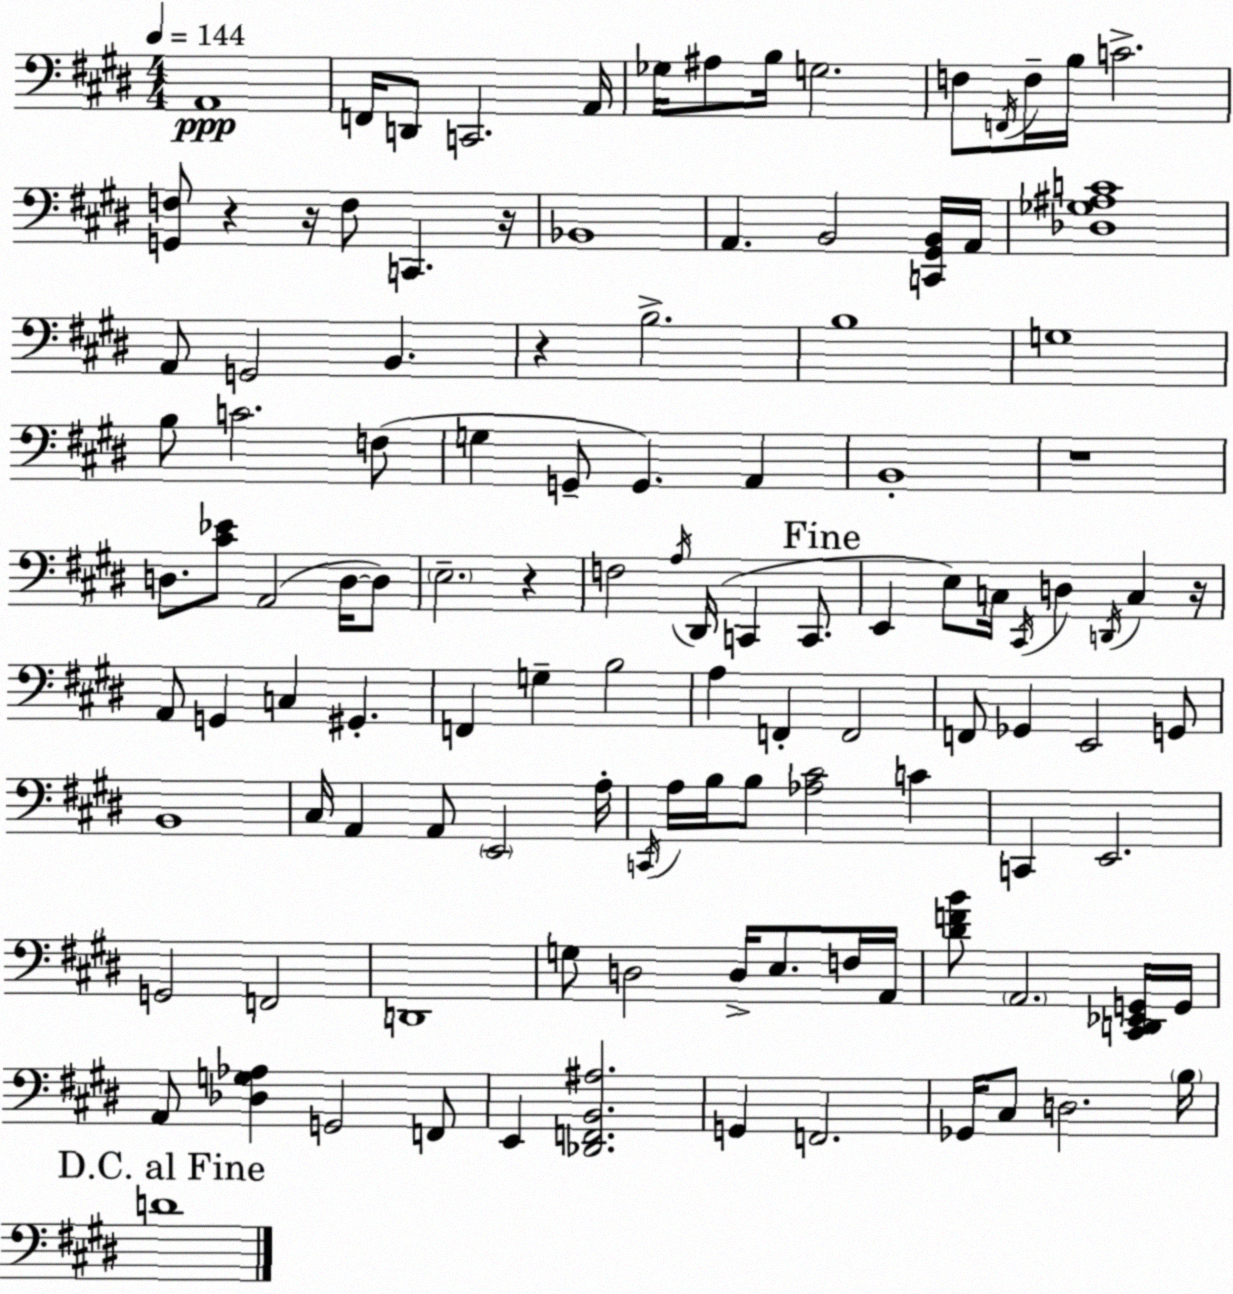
X:1
T:
M:4/4
L:1/8
Q:1/4=144
K:E clef=bass
!ppp!A,,8 | =F,,/2 =D,, =C,,6 A,,/2 | _G,/2 ^A, B,/2 =G,6 | =F, {/=F,,/2} !tenuto!=F,/2 B,/2 !accent!=C6 |
[=G,,=F,] z2 z/2 =F, =C,,3 z/2 | _B,,8 | A,,3 B,,4 [=C,,G,,B,,]/2 A,,/2 | [_D,_G,^A,=C]8 |
A,, =G,,4 B,,3 | z2 !accent!B,6 | B,8 | =G,8 |
B, =C6 (=F, | =G,2 !tenuto!=G,, =G,,3) A,,2 | .B,,8 | z8 |
=D,3/2 [C_E] (A,,4 =D,/2- =D,) | !tenuto!E,6 z2 | =F,4 {/A,/2} (D,,/2 =C,,2 =C,,3/2 "^Fine"| E,,2 E,) =C,/2 {/^C,,/2} =D,2 {/=D,,/2} =C,2 z/2 |
A,, =G,,2 =C,2 .^G,,3 | =F,,2 !tenuto!=G,2 B,4 | A,2 .=F,,2 =F,,4 | =F,, _G,,2 E,,4 =G,, |
B,,8 | C,/2 A,,2 A,, E,,4 .A,/2 | {/=C,,/2} A,/2 B,/2 B, [_A,^C]4 =C2 | =C,,2 E,,6 |
=G,,4 =F,,4 | =D,,8 | =G, =D,4 !accent!=D,/2 E,3/2 =F,/2 A,,/2 | [D=FB] A,,6 [C,,=D,,_E,,=G,,]/2 =G,,/2 |
A,, [_D,=G,_A,]2 =G,,4 =F,, | E,,2 [_D,,=F,,B,,^A,]6 | =G,,2 =F,,6 | _G,,/2 C, =D,6 B,/2 |
=D8 "^D.C. al Fine"|]